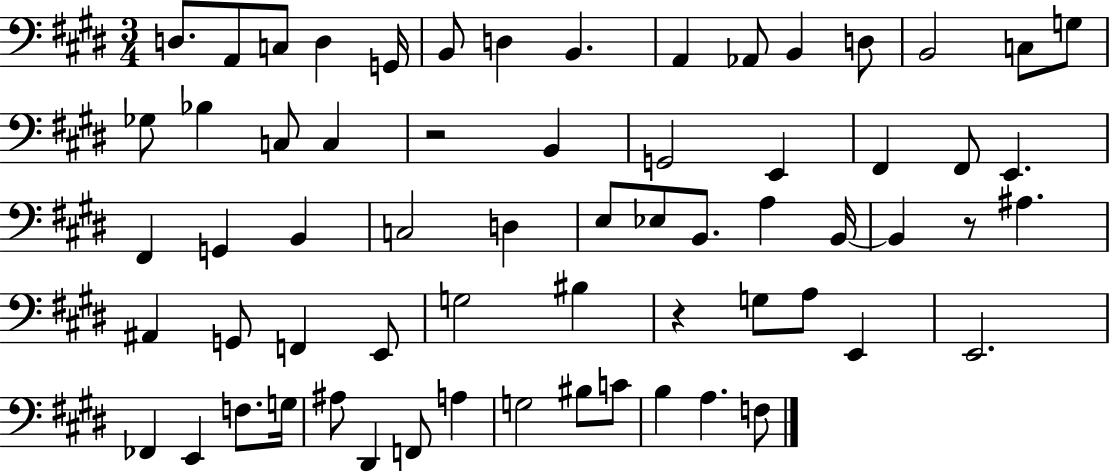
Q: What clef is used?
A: bass